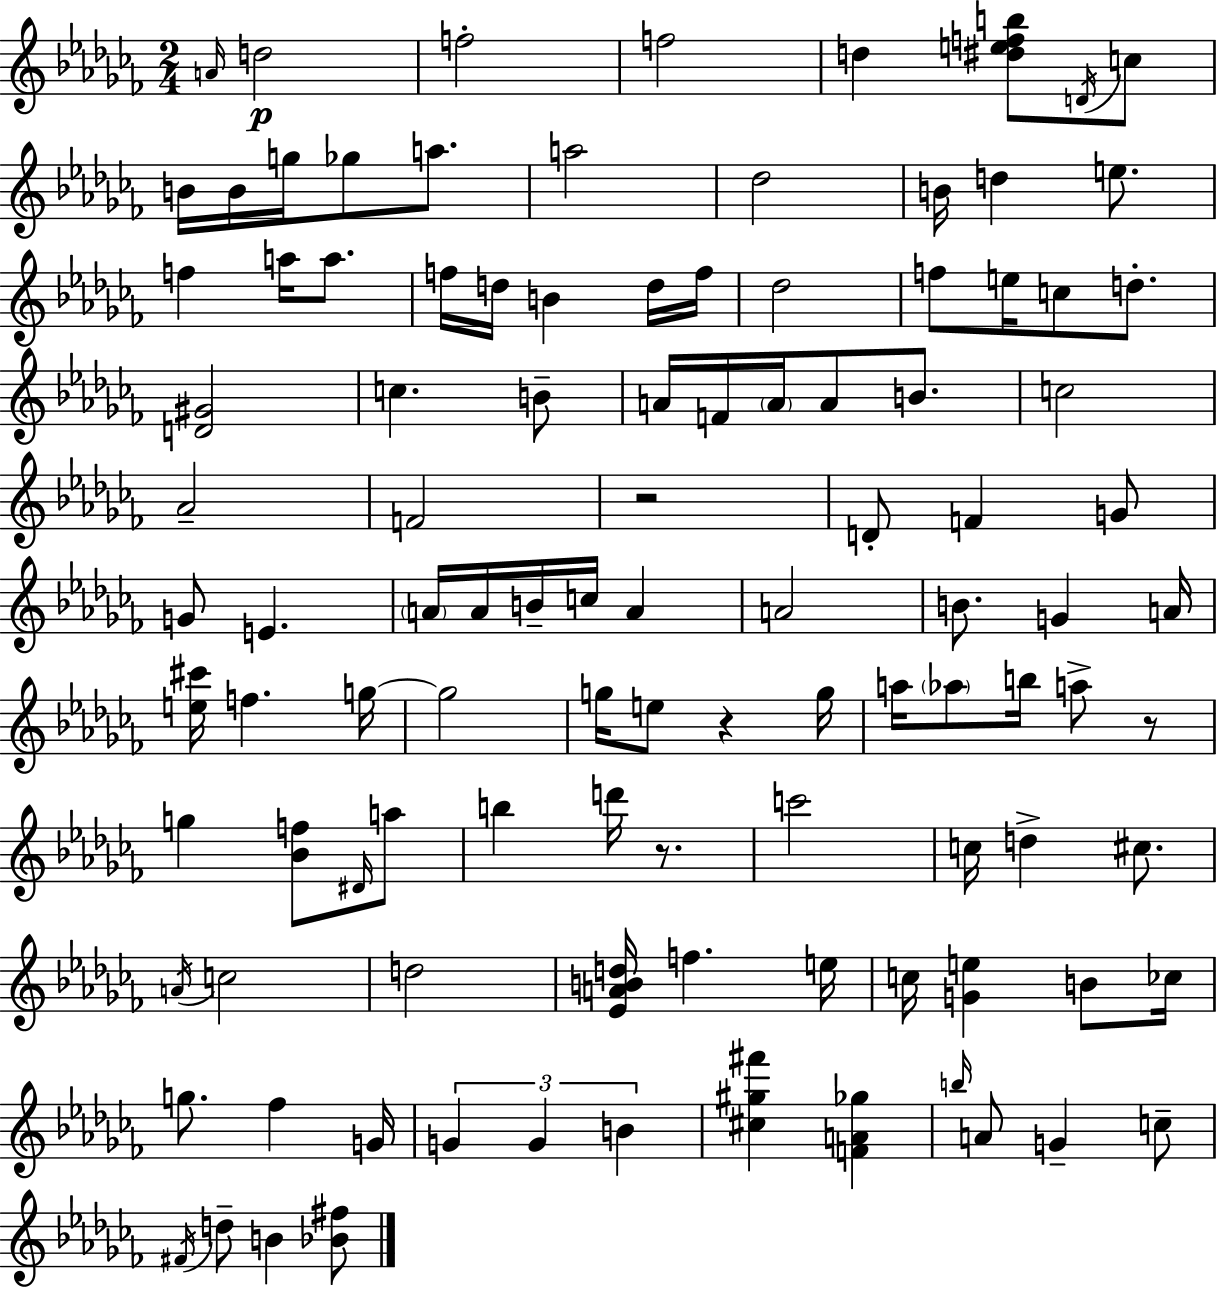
{
  \clef treble
  \numericTimeSignature
  \time 2/4
  \key aes \minor
  \grace { a'16 }\p d''2 | f''2-. | f''2 | d''4 <dis'' e'' f'' b''>8 \acciaccatura { d'16 } c''8 | \break b'16 b'16 g''16 ges''8 a''8. | a''2 | des''2 | b'16 d''4 e''8. | \break f''4 a''16 a''8. | f''16 d''16 b'4 d''16 f''16 | des''2 | f''8 e''16 c''8 d''8.-. | \break <d' gis'>2 | c''4. b'8-- | a'16 f'16 \parenthesize a'16 a'8 b'8. | c''2 | \break aes'2-- | f'2 | r2 | d'8-. f'4 g'8 | \break g'8 e'4. | \parenthesize a'16 a'16 b'16-- c''16 a'4 | a'2 | b'8. g'4 a'16 | \break <e'' cis'''>16 f''4. g''16~ | g''2 | g''16 e''8 r4 g''16 | a''16 \parenthesize aes''8 b''16 a''8-> r8 | \break g''4 <bes' f''>8 \grace { dis'16 } a''8 | b''4 d'''16 r8. | c'''2 | c''16 d''4-> cis''8. | \break \acciaccatura { a'16 } c''2 | d''2 | <ees' a' b' d''>16 f''4. e''16 | c''16 <g' e''>4 b'8 ces''16 | \break g''8. fes''4 g'16 | \tuplet 3/2 { g'4 g'4 b'4 } | <cis'' gis'' fis'''>4 <f' a' ges''>4 | \grace { b''16 } a'8 g'4-- c''8-- | \break \acciaccatura { fis'16 } d''8-- b'4 <bes' fis''>8 | \bar "|."
}